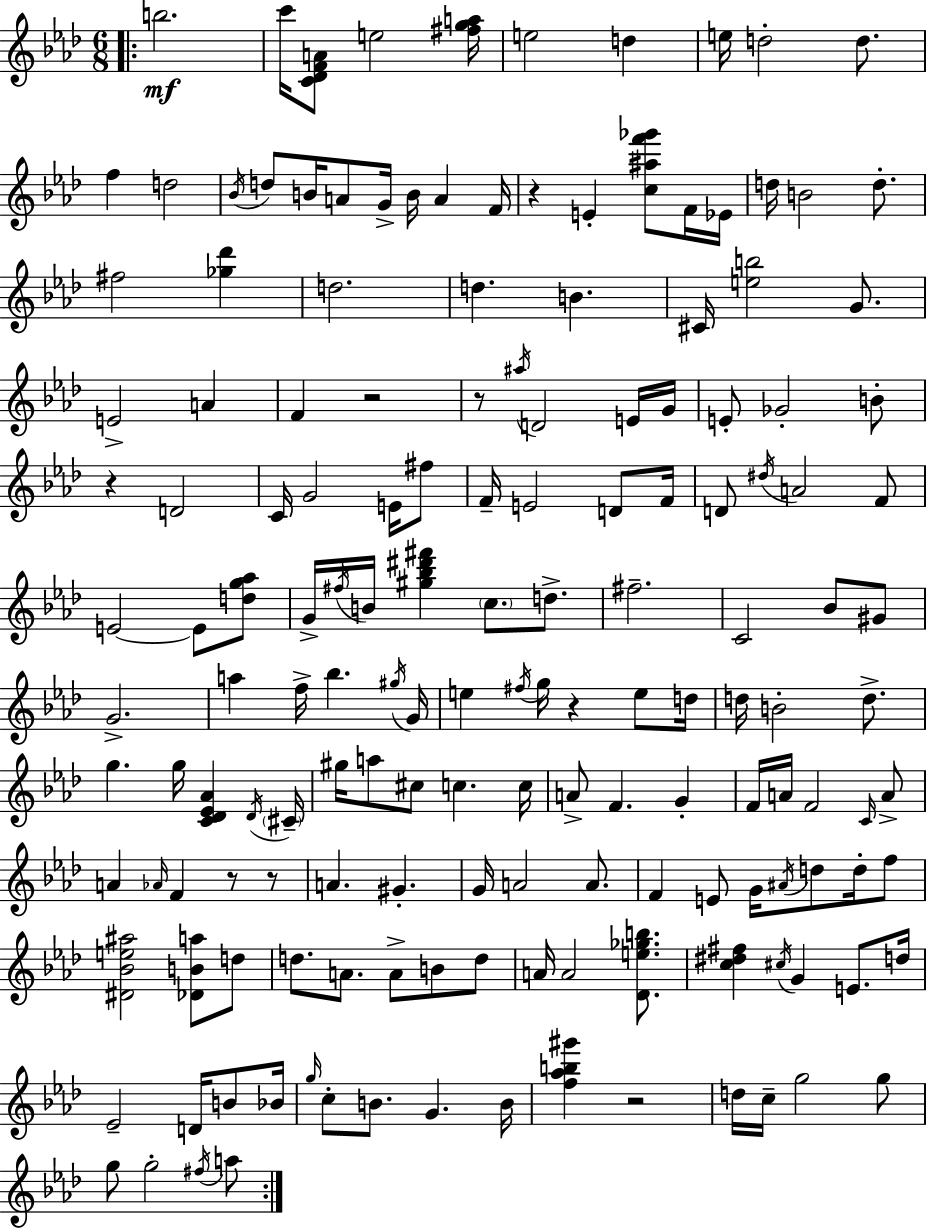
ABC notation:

X:1
T:
M:6/8
L:1/8
K:Ab
|: !mf!=b6 | c'/2 [CDF=A] =e4 [^fg=a]/2 | =e4 =d2 | =e/2 .=d4 =d3/2 |
f2 =d4 | {/B/2} =d =B/2 =A !accent!G/2 =B/2 =A2 F/2 | z2 .=E2 [c^af'_g'] F/2 _E/2 | =d/2 =B4 .=d3/2 |
^f4 [_gd']2 | =d6 | =d3 =B3 | ^C/2 [=e=b]4 G3/2 |
!accent!=E4 =A2 | F2 z4 | z {/^a/2} =D4 =E/2 G/2 | .=E ._G4 .=B |
z2 =D4 | C/2 G4 =E/2 ^f | !tenuto!F/2 =E4 =D F/2 | =D {/^d/2} =A4 F |
=E4- =E [=dga] | !accent!G/2 {/^f/2} =B/2 [^g_b^d'^f']2 c3/2 !accent!=d3/2 | !tenuto!^f6 | C4 B ^G |
!accent!G6 | =a2 !accent!f/2 b3 {/^g/2} =G/2 | =e2 {/^f/2} g/2 z2 =e =d/2 | =d/2 .=B4 !accent!=d3/2 |
g3 g/2 [CDEA]2 {/D/2} !tenuto!^C/2 | ^g/2 =a ^c =c3 =c/2 | !accent!=A F3 .G2 | F/2 =A/2 F4 {C/2} !accent!=A |
=A2 {_A/2} F2 z z | =A3 .^G3 | G/2 =A4 =A3/2 | F2 =E G/2 {/^A/2} =d .=d/2 f |
[^DB=e^a]4 [_D=B=a] =d | =d3/2 =A3/2 !accent!=A =B =d | =A/2 =A4 [D=e_g=b]3/2 | [c^d^f]2 {/^c/2} G2 =E3/2 =d/2 |
!tenuto!E4 =D/2 =B _B/2 | {g/2} .c =B3/2 G3 =B/2 | [fa=b^g']2 z4 | =d/2 !tenuto!c/2 g4 g |
g .g4 {/^f/2} =a :|